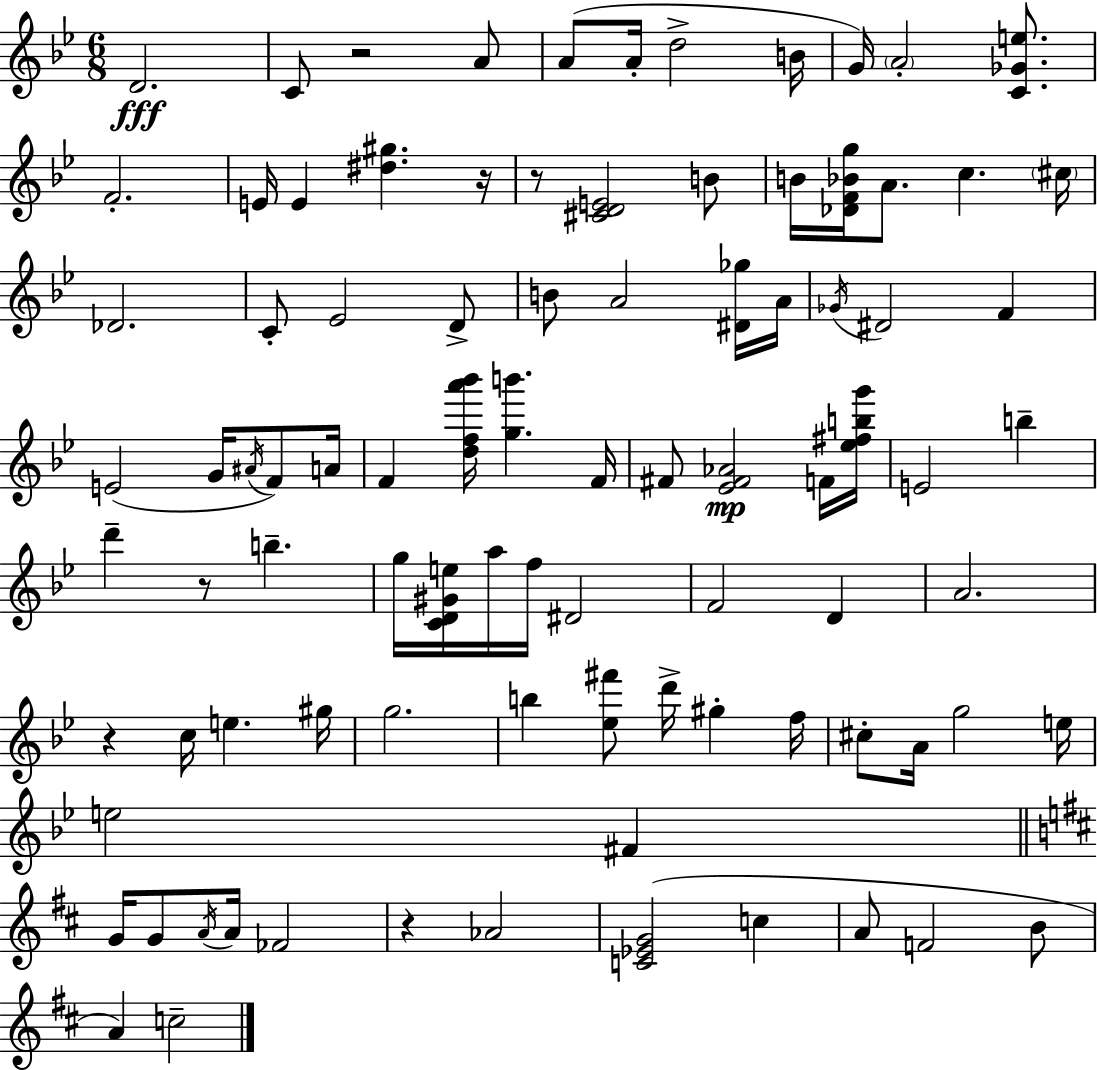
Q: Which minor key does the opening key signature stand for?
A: G minor